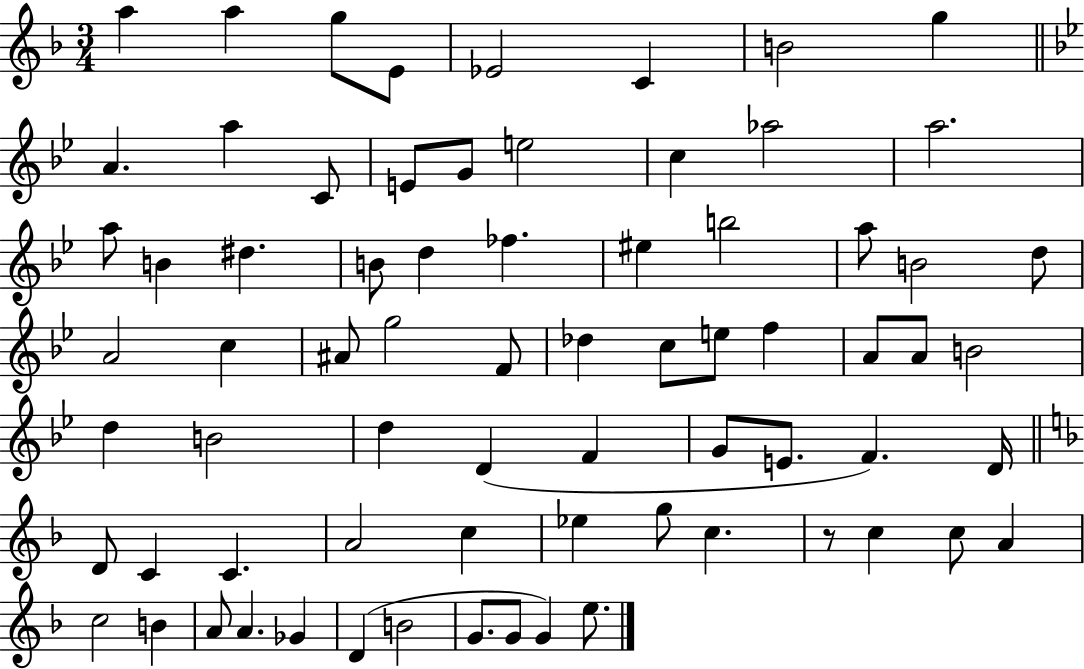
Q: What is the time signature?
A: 3/4